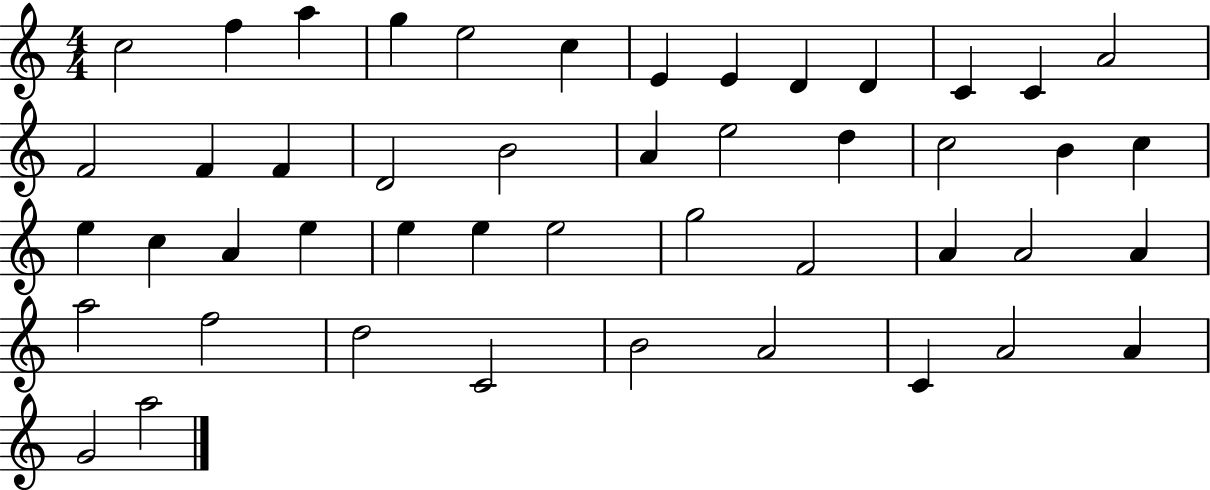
{
  \clef treble
  \numericTimeSignature
  \time 4/4
  \key c \major
  c''2 f''4 a''4 | g''4 e''2 c''4 | e'4 e'4 d'4 d'4 | c'4 c'4 a'2 | \break f'2 f'4 f'4 | d'2 b'2 | a'4 e''2 d''4 | c''2 b'4 c''4 | \break e''4 c''4 a'4 e''4 | e''4 e''4 e''2 | g''2 f'2 | a'4 a'2 a'4 | \break a''2 f''2 | d''2 c'2 | b'2 a'2 | c'4 a'2 a'4 | \break g'2 a''2 | \bar "|."
}